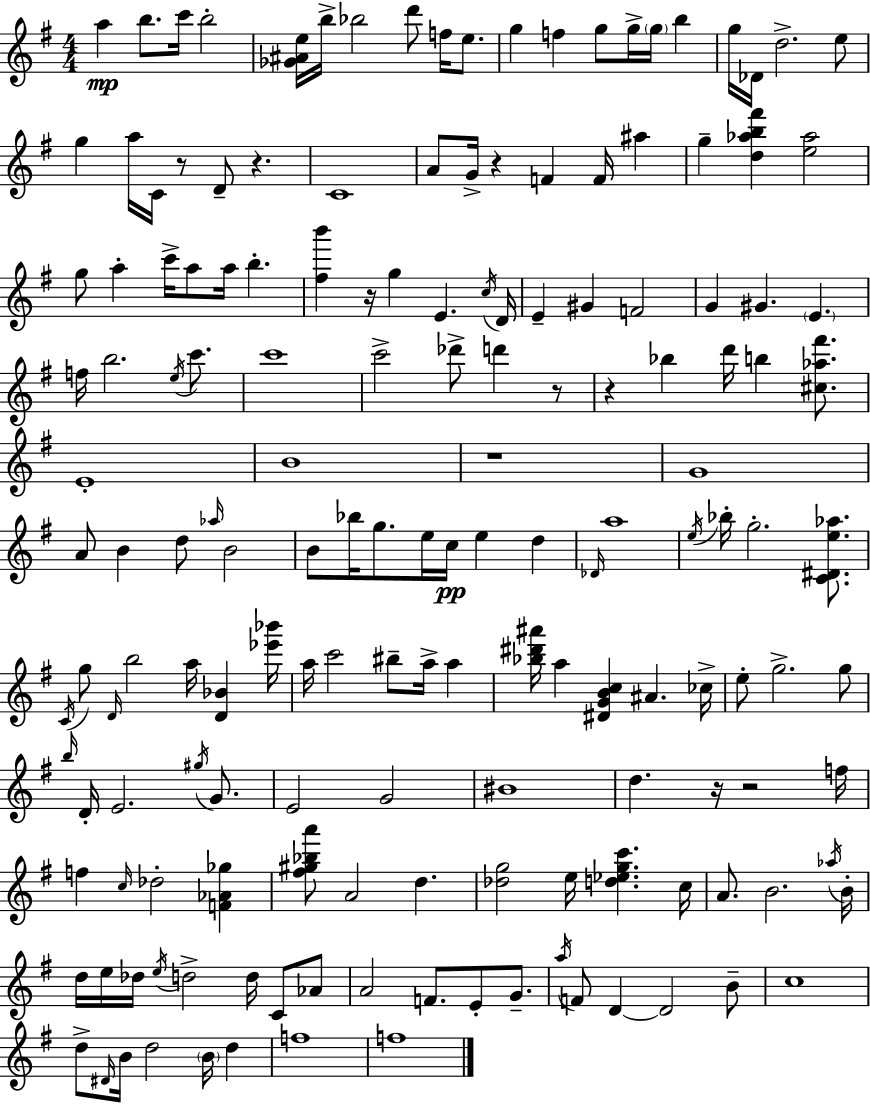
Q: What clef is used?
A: treble